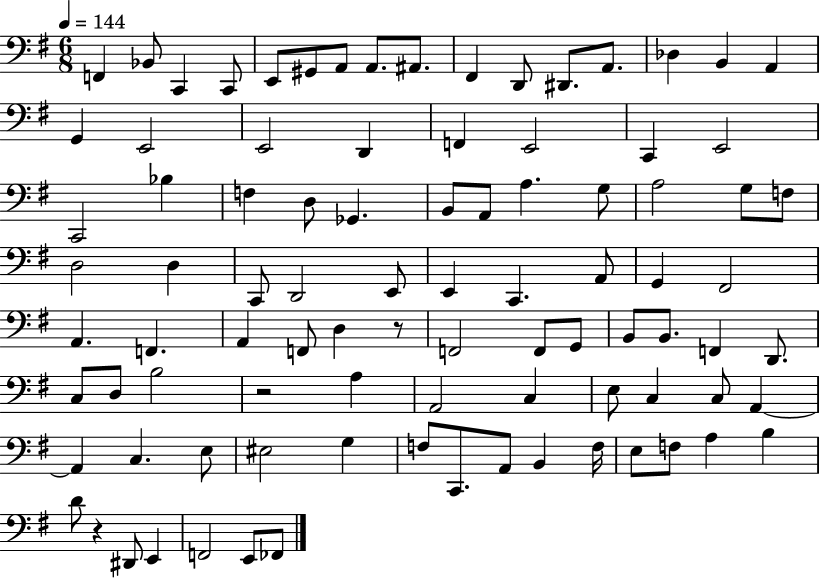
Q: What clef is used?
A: bass